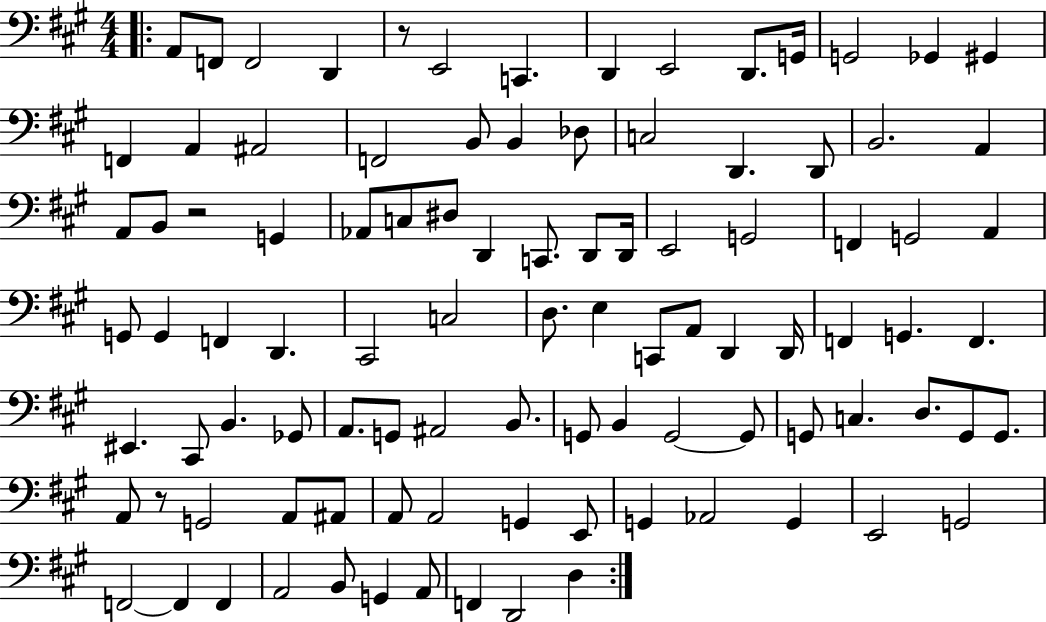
{
  \clef bass
  \numericTimeSignature
  \time 4/4
  \key a \major
  \repeat volta 2 { \bar ".|:" a,8 f,8 f,2 d,4 | r8 e,2 c,4. | d,4 e,2 d,8. g,16 | g,2 ges,4 gis,4 | \break f,4 a,4 ais,2 | f,2 b,8 b,4 des8 | c2 d,4. d,8 | b,2. a,4 | \break a,8 b,8 r2 g,4 | aes,8 c8 dis8 d,4 c,8. d,8 d,16 | e,2 g,2 | f,4 g,2 a,4 | \break g,8 g,4 f,4 d,4. | cis,2 c2 | d8. e4 c,8 a,8 d,4 d,16 | f,4 g,4. f,4. | \break eis,4. cis,8 b,4. ges,8 | a,8. g,8 ais,2 b,8. | g,8 b,4 g,2~ g,8 | g,8 c4. d8. g,8 g,8. | \break a,8 r8 g,2 a,8 ais,8 | a,8 a,2 g,4 e,8 | g,4 aes,2 g,4 | e,2 g,2 | \break f,2~ f,4 f,4 | a,2 b,8 g,4 a,8 | f,4 d,2 d4 | }
}